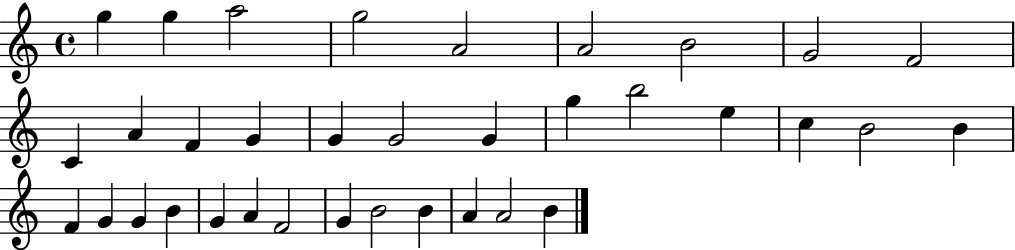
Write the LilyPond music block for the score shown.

{
  \clef treble
  \time 4/4
  \defaultTimeSignature
  \key c \major
  g''4 g''4 a''2 | g''2 a'2 | a'2 b'2 | g'2 f'2 | \break c'4 a'4 f'4 g'4 | g'4 g'2 g'4 | g''4 b''2 e''4 | c''4 b'2 b'4 | \break f'4 g'4 g'4 b'4 | g'4 a'4 f'2 | g'4 b'2 b'4 | a'4 a'2 b'4 | \break \bar "|."
}